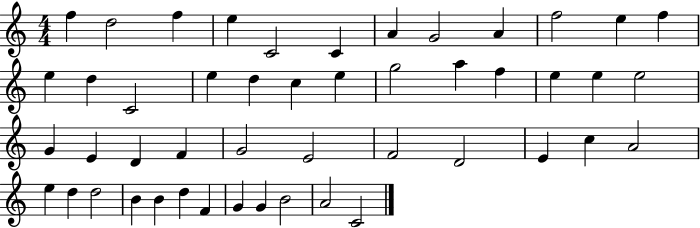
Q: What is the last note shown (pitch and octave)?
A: C4